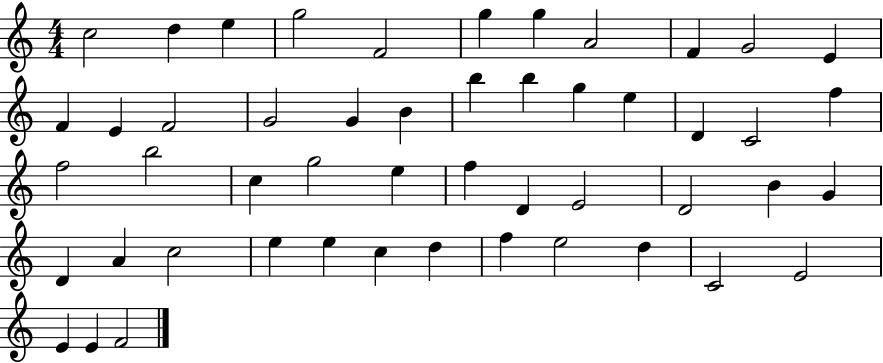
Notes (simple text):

C5/h D5/q E5/q G5/h F4/h G5/q G5/q A4/h F4/q G4/h E4/q F4/q E4/q F4/h G4/h G4/q B4/q B5/q B5/q G5/q E5/q D4/q C4/h F5/q F5/h B5/h C5/q G5/h E5/q F5/q D4/q E4/h D4/h B4/q G4/q D4/q A4/q C5/h E5/q E5/q C5/q D5/q F5/q E5/h D5/q C4/h E4/h E4/q E4/q F4/h